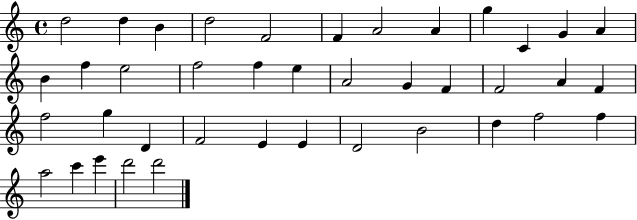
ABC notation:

X:1
T:
M:C
L:1/8
K:C
d4 d2 B2 | d4 F4 | F2 A4 A2 | g2 C2 G2 A2 |
B2 f2 e4 | f4 f2 e2 | A4 G2 F2 | F4 A2 F2 |
f4 g2 D2 | F4 E2 E2 | D4 B4 | d2 f4 f2 |
a4 c'2 e'2 | d'4 d'4 |]